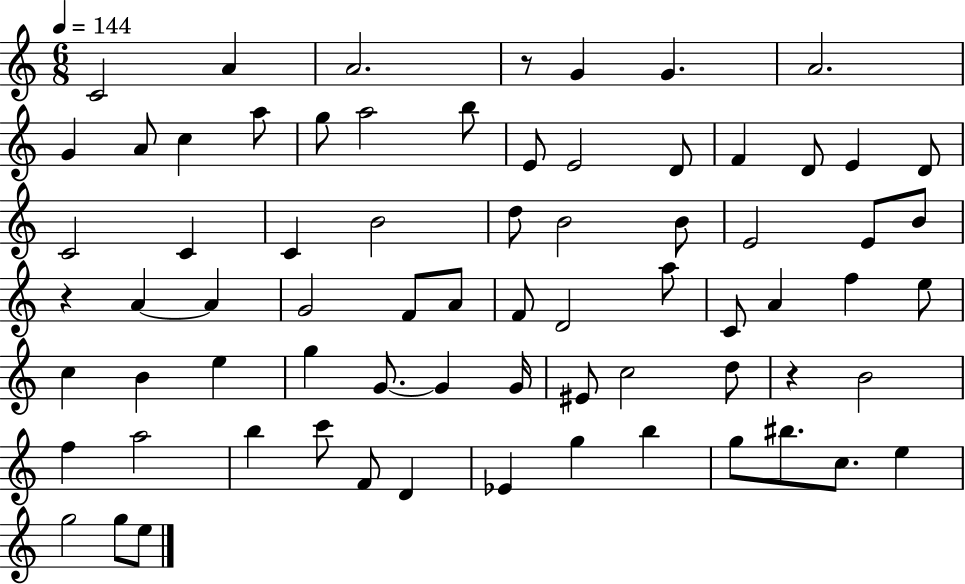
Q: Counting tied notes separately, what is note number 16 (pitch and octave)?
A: D4